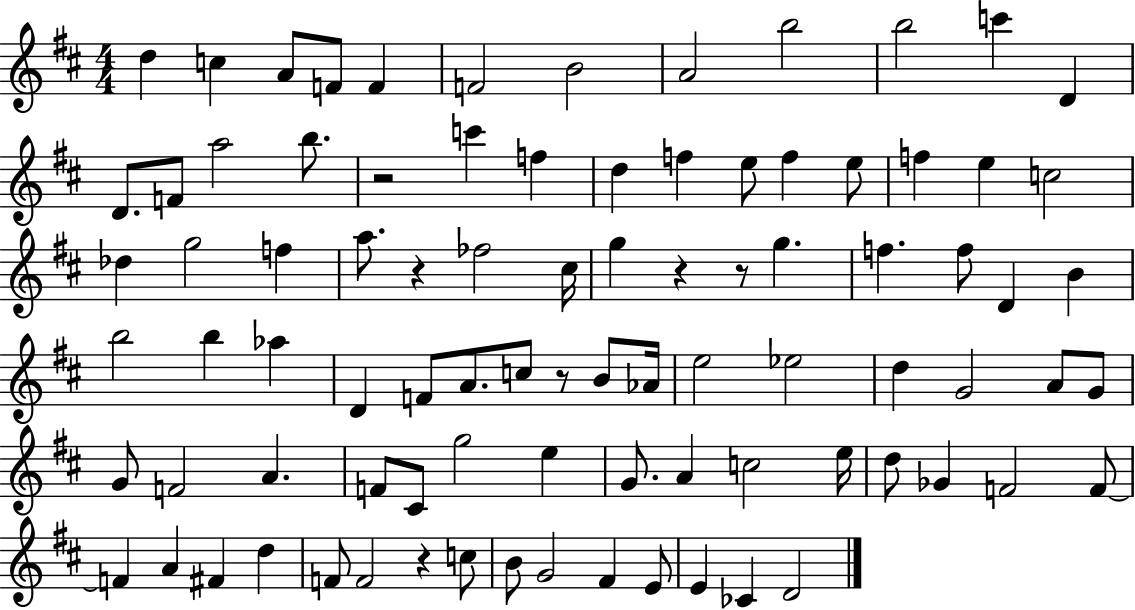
X:1
T:
M:4/4
L:1/8
K:D
d2 =c2 A =F =F2 | =F4 B4 | A4 b4 | b4 =c'2 D2 |
D3/2 =F a4 b3/2 | z4 =c'2 =f2 | d2 =f2 e =f2 e | =f2 e2 =c4 |
_d2 g4 =f2 | a3/2 z2 _f4 c/2 | g2 z2 z g3 | =f3 =f D2 B2 |
b4 b2 _a2 | D2 =F A3/2 =c z B _A/2 | e4 _e4 | d2 G4 A G |
G =F4 A3 | =F C g4 e2 | G3/2 A2 =c4 e/2 | d _G2 =F4 =F- |
=F2 A2 ^F2 d2 | =F =F4 z2 =c | B G4 F2 E | E2 _C2 D4 |]